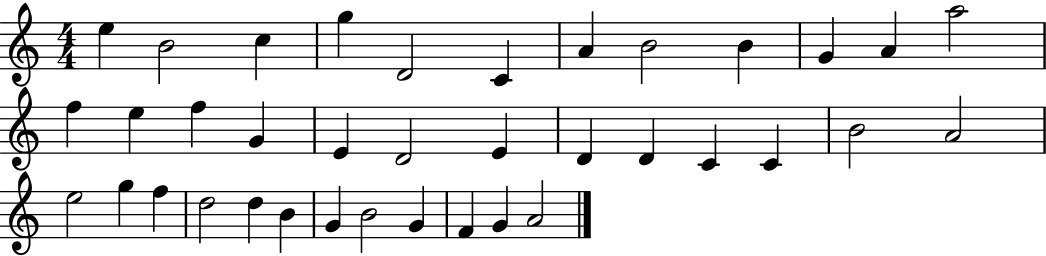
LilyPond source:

{
  \clef treble
  \numericTimeSignature
  \time 4/4
  \key c \major
  e''4 b'2 c''4 | g''4 d'2 c'4 | a'4 b'2 b'4 | g'4 a'4 a''2 | \break f''4 e''4 f''4 g'4 | e'4 d'2 e'4 | d'4 d'4 c'4 c'4 | b'2 a'2 | \break e''2 g''4 f''4 | d''2 d''4 b'4 | g'4 b'2 g'4 | f'4 g'4 a'2 | \break \bar "|."
}